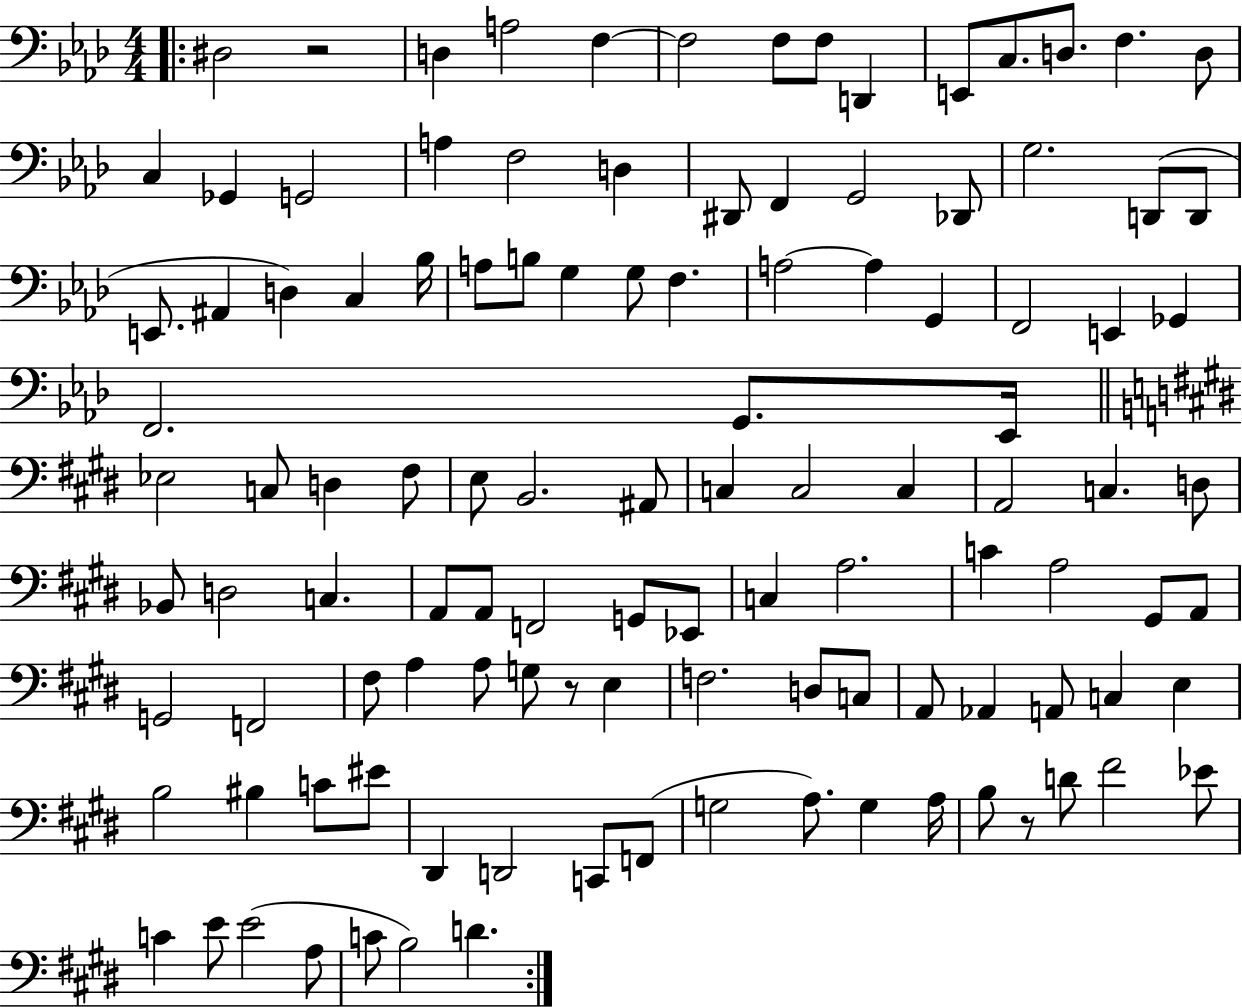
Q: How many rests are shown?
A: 3